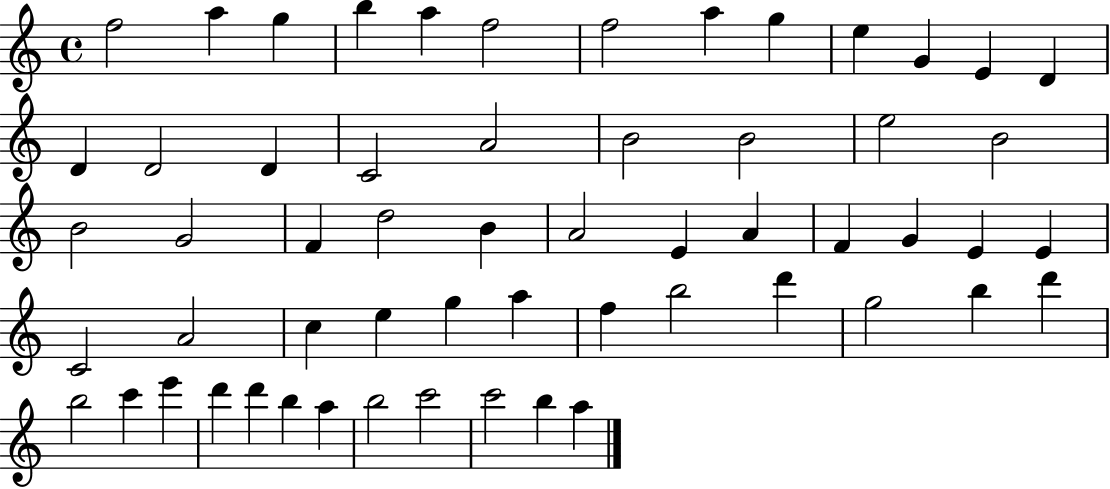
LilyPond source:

{
  \clef treble
  \time 4/4
  \defaultTimeSignature
  \key c \major
  f''2 a''4 g''4 | b''4 a''4 f''2 | f''2 a''4 g''4 | e''4 g'4 e'4 d'4 | \break d'4 d'2 d'4 | c'2 a'2 | b'2 b'2 | e''2 b'2 | \break b'2 g'2 | f'4 d''2 b'4 | a'2 e'4 a'4 | f'4 g'4 e'4 e'4 | \break c'2 a'2 | c''4 e''4 g''4 a''4 | f''4 b''2 d'''4 | g''2 b''4 d'''4 | \break b''2 c'''4 e'''4 | d'''4 d'''4 b''4 a''4 | b''2 c'''2 | c'''2 b''4 a''4 | \break \bar "|."
}